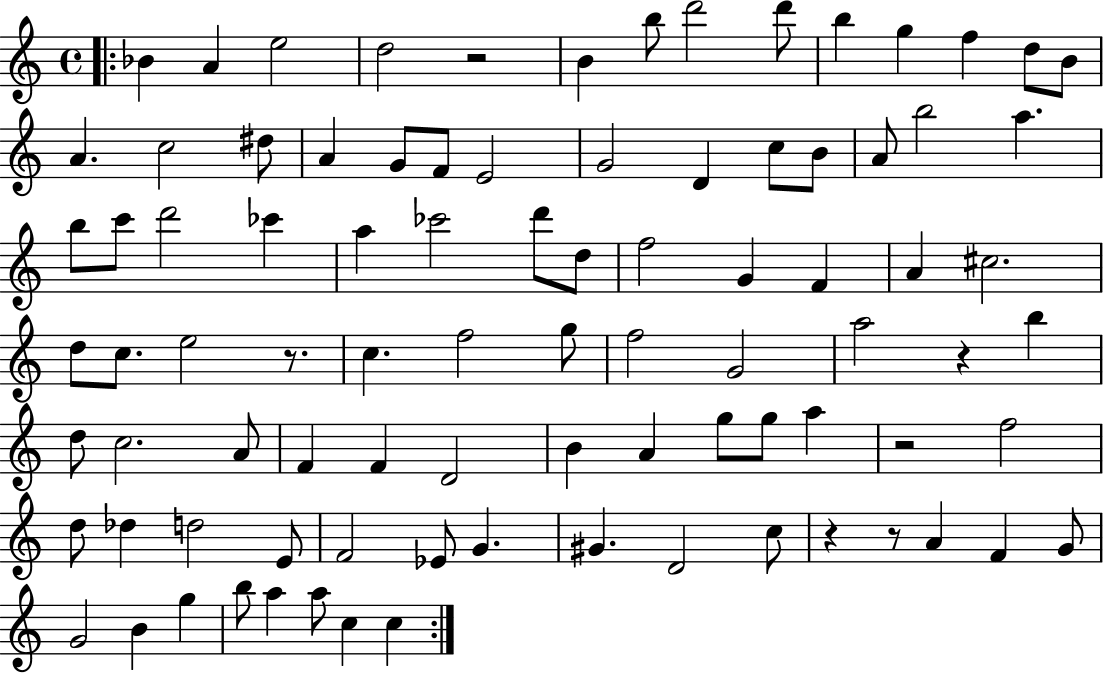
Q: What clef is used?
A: treble